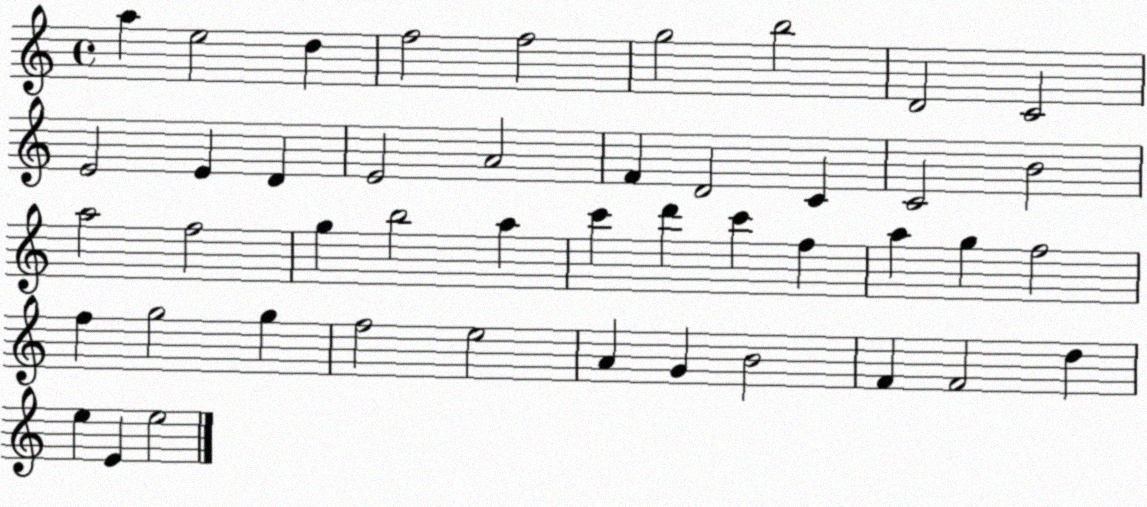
X:1
T:
M:C
L:1/8
K:C
a2 e4 d2 | f4 f4 | g4 b4 | D4 C4 |
E4 E2 D2 | E4 A4 | F2 D4 C2 | C4 B4 |
a4 f4 | g2 b4 a2 | c'2 d'2 c'2 f2 | a2 g2 f4 |
f2 g4 g2 | f4 e4 | A2 G2 B4 | F2 F4 d2 |
e2 E2 e4 |]